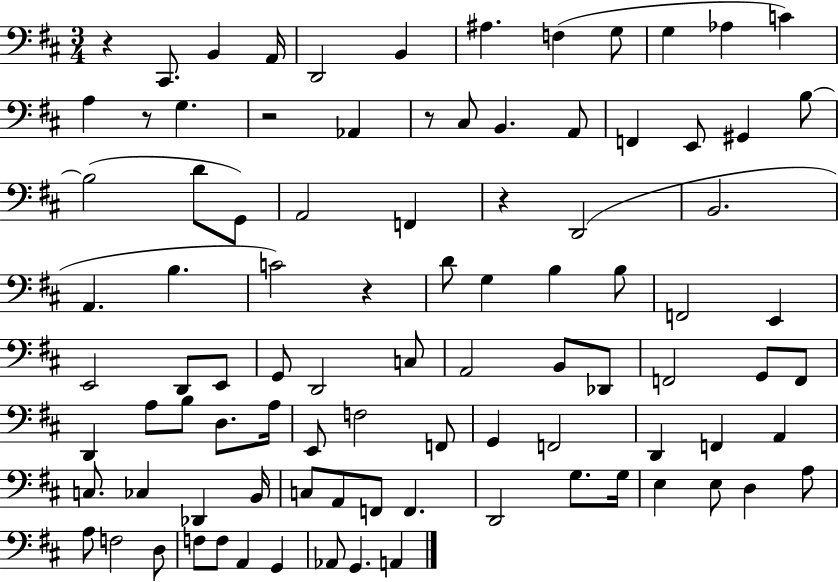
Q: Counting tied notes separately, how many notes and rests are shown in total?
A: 93